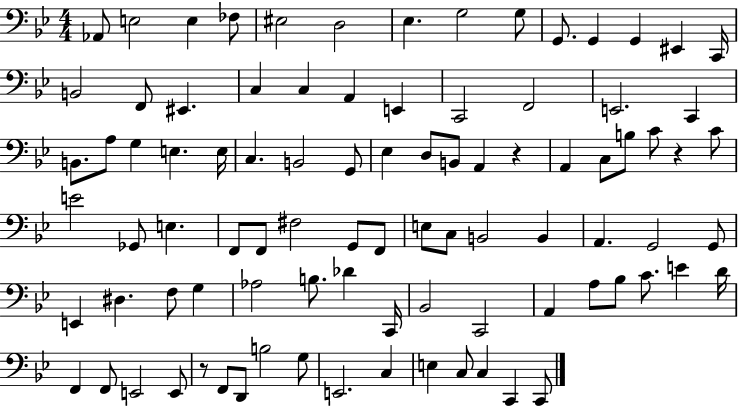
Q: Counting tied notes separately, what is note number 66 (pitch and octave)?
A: Bb2